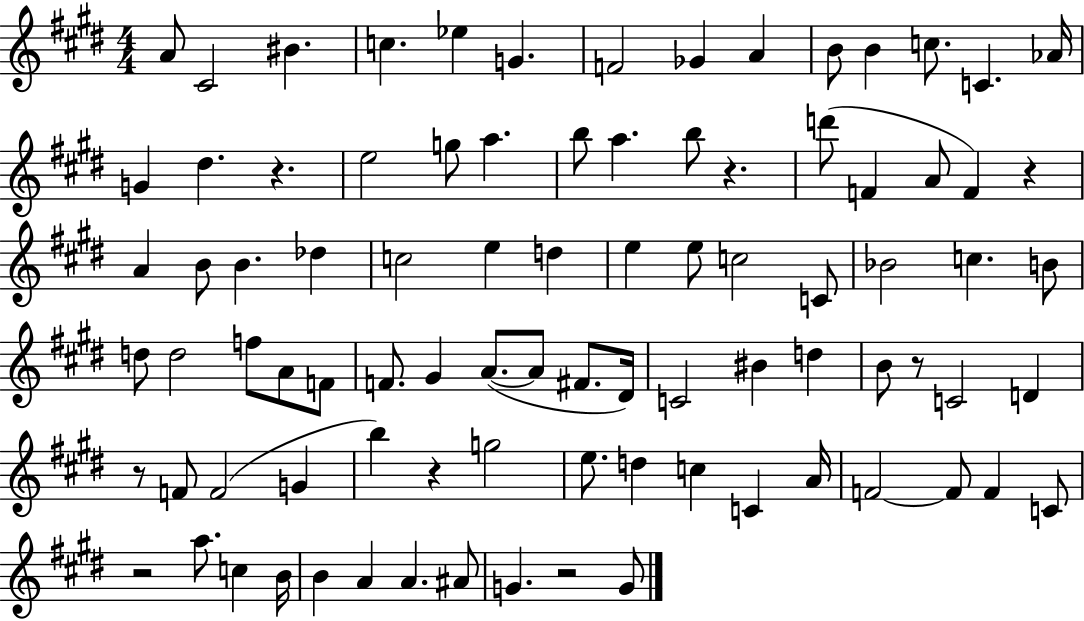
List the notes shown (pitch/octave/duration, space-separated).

A4/e C#4/h B#4/q. C5/q. Eb5/q G4/q. F4/h Gb4/q A4/q B4/e B4/q C5/e. C4/q. Ab4/s G4/q D#5/q. R/q. E5/h G5/e A5/q. B5/e A5/q. B5/e R/q. D6/e F4/q A4/e F4/q R/q A4/q B4/e B4/q. Db5/q C5/h E5/q D5/q E5/q E5/e C5/h C4/e Bb4/h C5/q. B4/e D5/e D5/h F5/e A4/e F4/e F4/e. G#4/q A4/e. A4/e F#4/e. D#4/s C4/h B#4/q D5/q B4/e R/e C4/h D4/q R/e F4/e F4/h G4/q B5/q R/q G5/h E5/e. D5/q C5/q C4/q A4/s F4/h F4/e F4/q C4/e R/h A5/e. C5/q B4/s B4/q A4/q A4/q. A#4/e G4/q. R/h G4/e